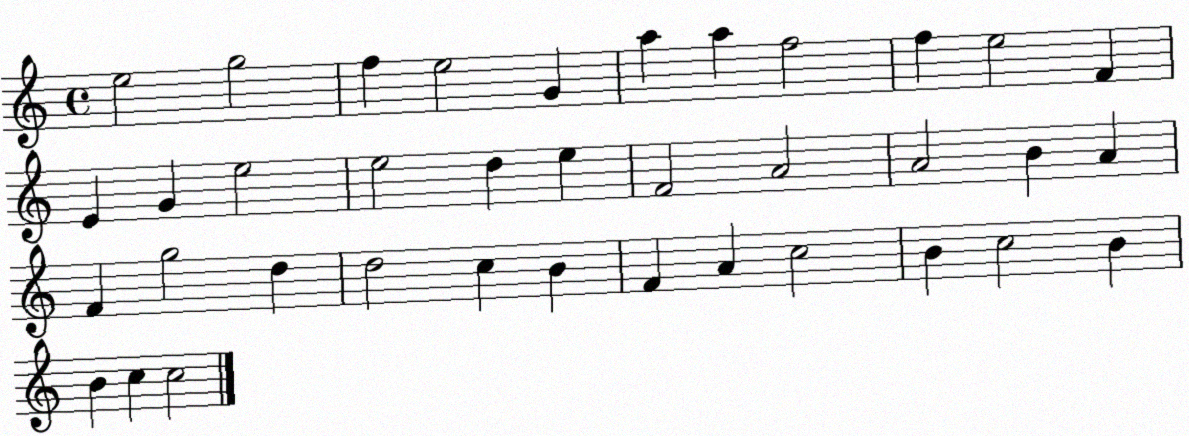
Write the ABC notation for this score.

X:1
T:
M:C
L:1/8
K:C
e4 g4 | f2 e4 G2 | a2 a2 f4 | f2 e4 F2 |
E2 G2 e4 | e4 d2 e2 | F4 A4 | A4 B2 A2 |
F2 g4 d2 | d4 c2 B2 | F2 A2 c4 | B2 c4 B2 |
B2 c2 c4 |]